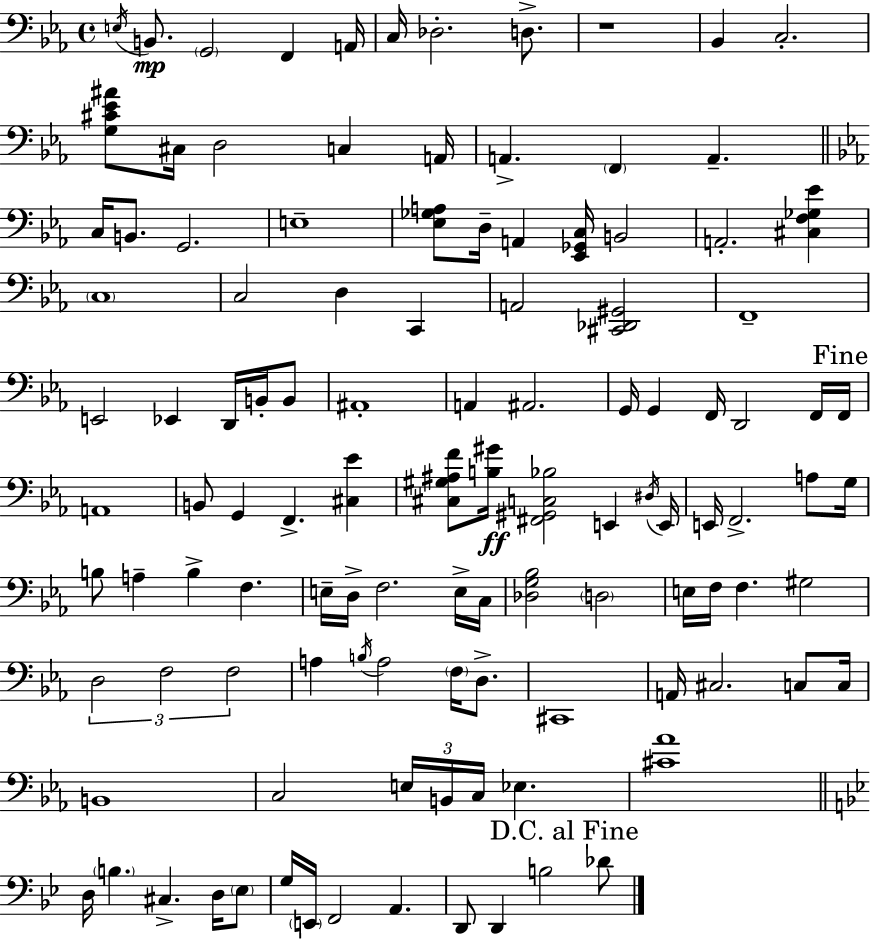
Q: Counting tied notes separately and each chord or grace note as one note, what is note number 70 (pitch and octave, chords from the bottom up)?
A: E3